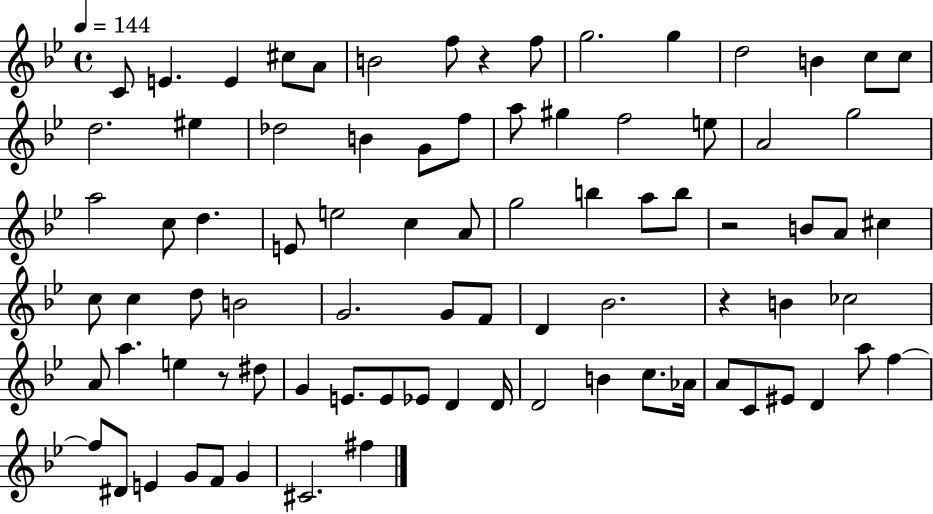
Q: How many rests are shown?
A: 4